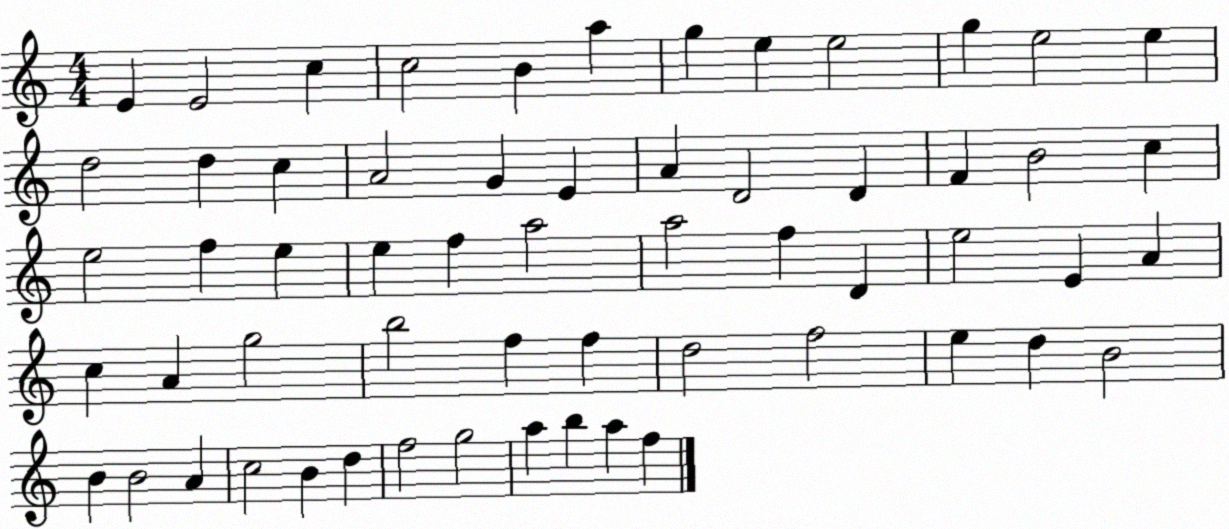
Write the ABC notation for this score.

X:1
T:
M:4/4
L:1/8
K:C
E2 E4 c2 | c4 B2 a2 | g2 e2 e4 | g2 e4 e2 |
d4 d2 c2 | A4 G2 E2 | A2 D4 D2 | F2 B4 c2 |
e4 f2 e2 | e2 f2 a4 | a4 f2 D2 | e4 E2 A2 |
c2 A2 g4 | b4 f2 f2 | d4 f4 | e2 d2 B4 |
B2 B4 A2 | c4 B2 d2 | f4 g4 | a2 b2 a2 f2 |]